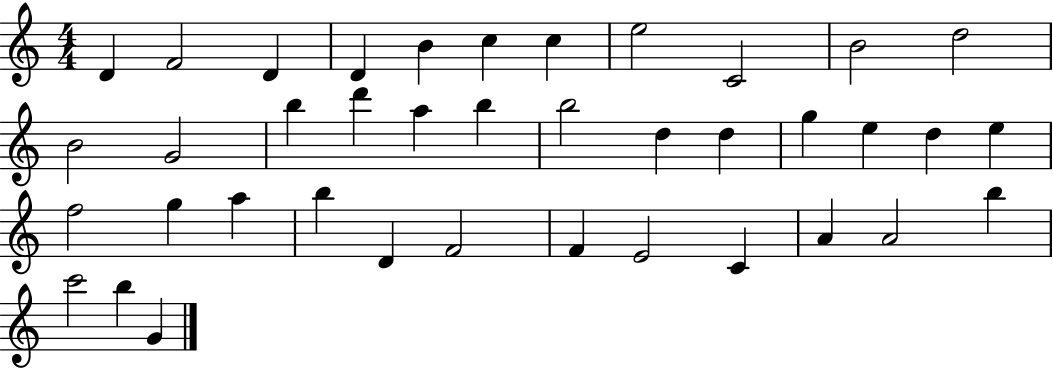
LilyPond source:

{
  \clef treble
  \numericTimeSignature
  \time 4/4
  \key c \major
  d'4 f'2 d'4 | d'4 b'4 c''4 c''4 | e''2 c'2 | b'2 d''2 | \break b'2 g'2 | b''4 d'''4 a''4 b''4 | b''2 d''4 d''4 | g''4 e''4 d''4 e''4 | \break f''2 g''4 a''4 | b''4 d'4 f'2 | f'4 e'2 c'4 | a'4 a'2 b''4 | \break c'''2 b''4 g'4 | \bar "|."
}